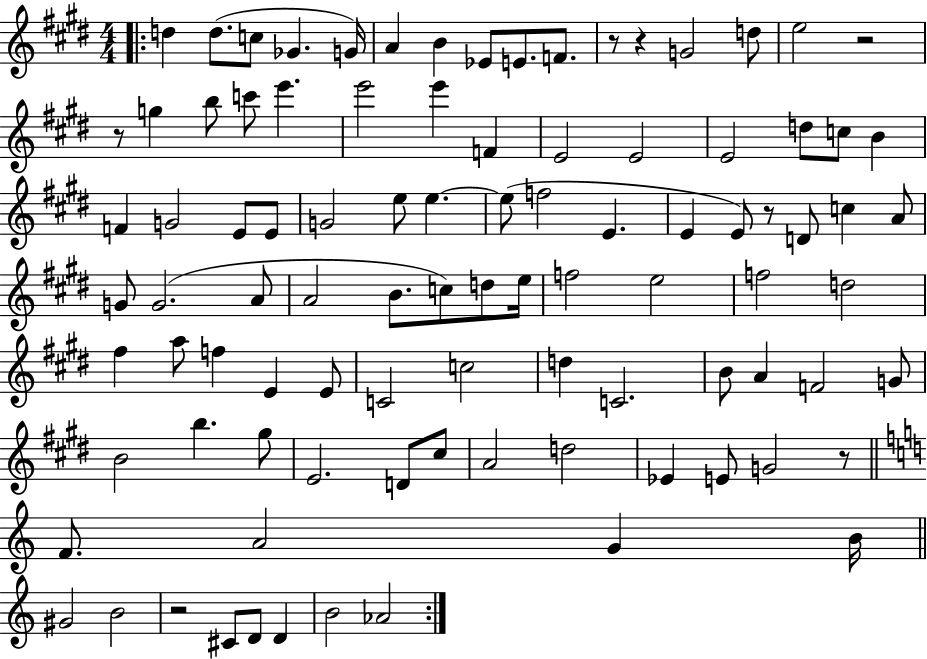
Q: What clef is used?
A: treble